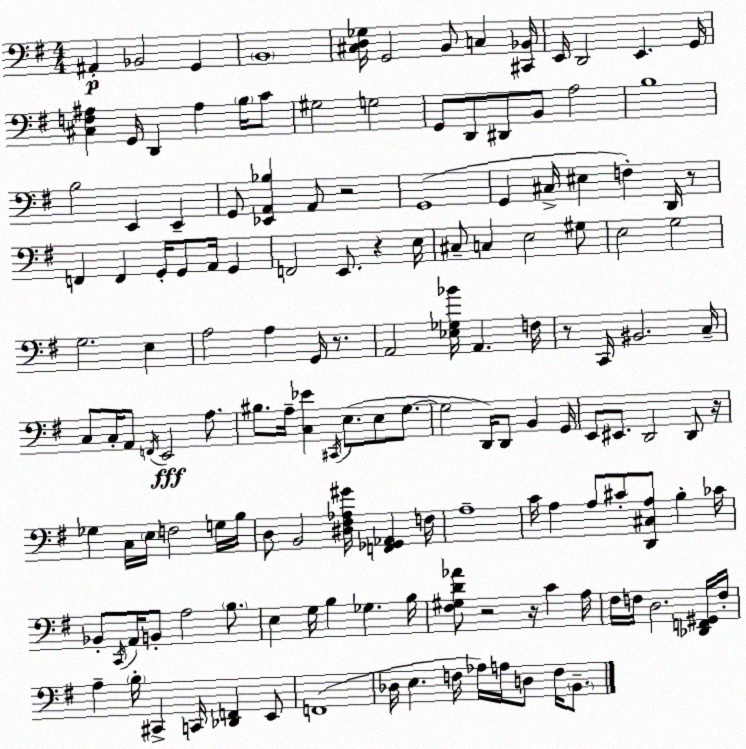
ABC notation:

X:1
T:
M:4/4
L:1/8
K:G clef=bass
!p!.^A,,2 _B,,4 G,,2 | B,,8 | [^C,D,_G,]/2 =G,,4 B,, =C,2 [^C,,_B,,]/2 | E,,/2 D,,4 E,,3 G,,/2 |
[^C,=F,^A,]2 G,,/2 D,,2 ^A,2 B,/2 =C | ^G,4 =G,4 | G,, D,, ^D,, B,, A,4 | B,8 |
B,4 E,,2 !tenuto!E,,2 | G,, [_E,,A,,_B,]2 A,, z4 | (G,,8 | G,,2 !accent!^C,/2 ^E,2 .=F,2) D,,/2 z |
=F,,2 =F,,2 .G,,/2 G,, A,,/2 G,,2 | =F,,4 E,,3/2 z2 E,/2 | !tenuto!^C, =C,2 E,4 ^G, | E,4 G,4 |
G,6 E,2 | A,4 A,2 G,,/2 z3/2 | A,,4 [_E,_G,_B]/2 A,,3 =F,/2 | z C,,/2 ^B,,6 !tenuto!C,/2 |
C, .C,/2 A,, {/=F,,/2} !fff!E,,4 A,3/2 | ^B,3/2 !tenuto!A,/2 [C,_E]2 {/^C,,/2} (=E,3/2 =E, G,3/2- | G,4 D,,/2) D,, B,,2 G,,/2 | E,, ^E,,3/2 D,,4 D,, z/2 |
_G,2 C,/2 E,/2 =F,4 =G,/2 B,/2 | D, B,,4 [^D,F,_A,^G]/2 [=F,,_G,,_A,,]2 =F,/2 | !tenuto!A,8 | C/2 A,2 A, .^C [D,,^C,A,] .B,2 _C/2 |
._B,, {/C,,/2} A,,/2 .=B,, A,4 =B,3/2 | E,2 G,/2 B,2 _G,3 B,/2 | [F,^G,D_A] z4 z/2 C2 =A,/2 | F,/2 =F,/2 D,6 [_D,,=F,,^G,,]/2 .=F,/2 |
!tenuto!A,2 .B,/2 !accent!^C,,2 =C,,/2 [_D,,=F,,]2 E,, | (=F,,8 | _D,/2 E,3 =F,/2 _A,/2) =A,/2 =D, =F,/2 !tenuto!B,,3/2 |]